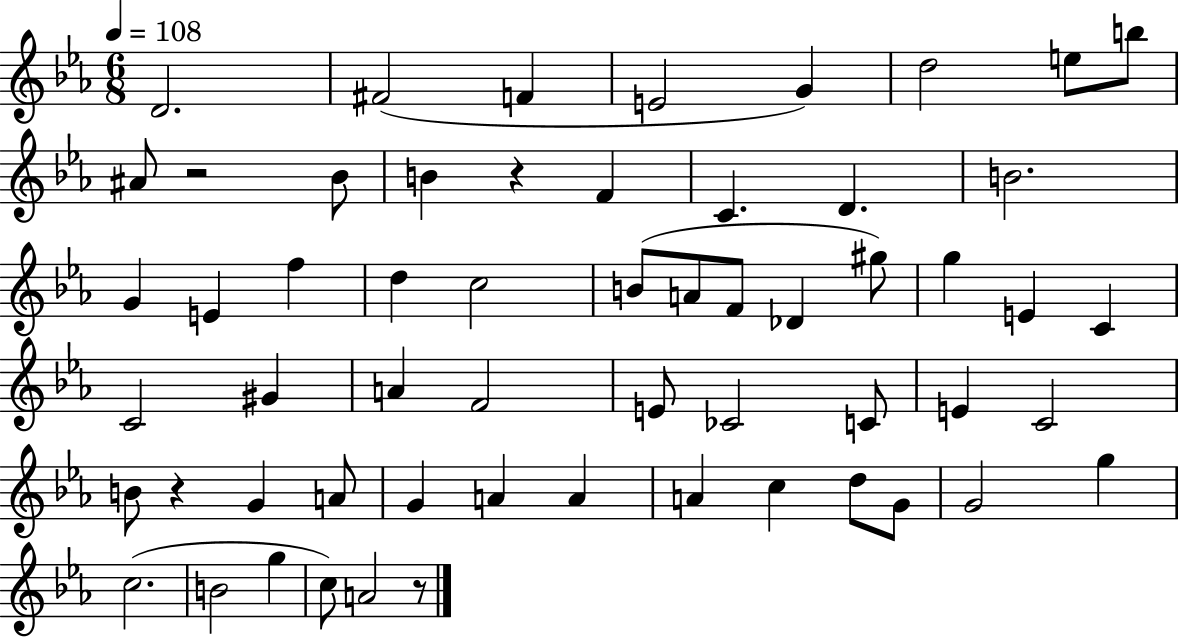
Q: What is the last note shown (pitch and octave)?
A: A4